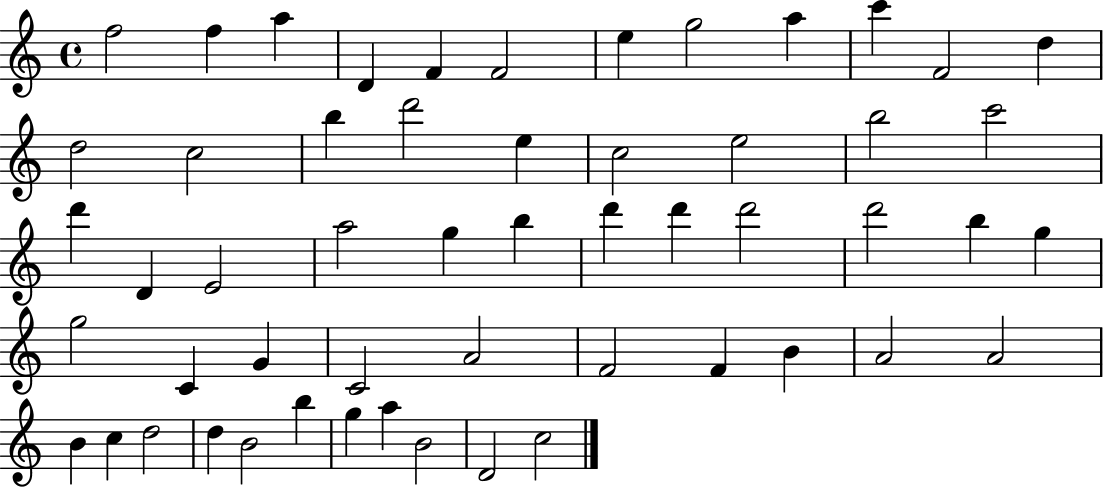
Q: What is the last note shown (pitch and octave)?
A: C5